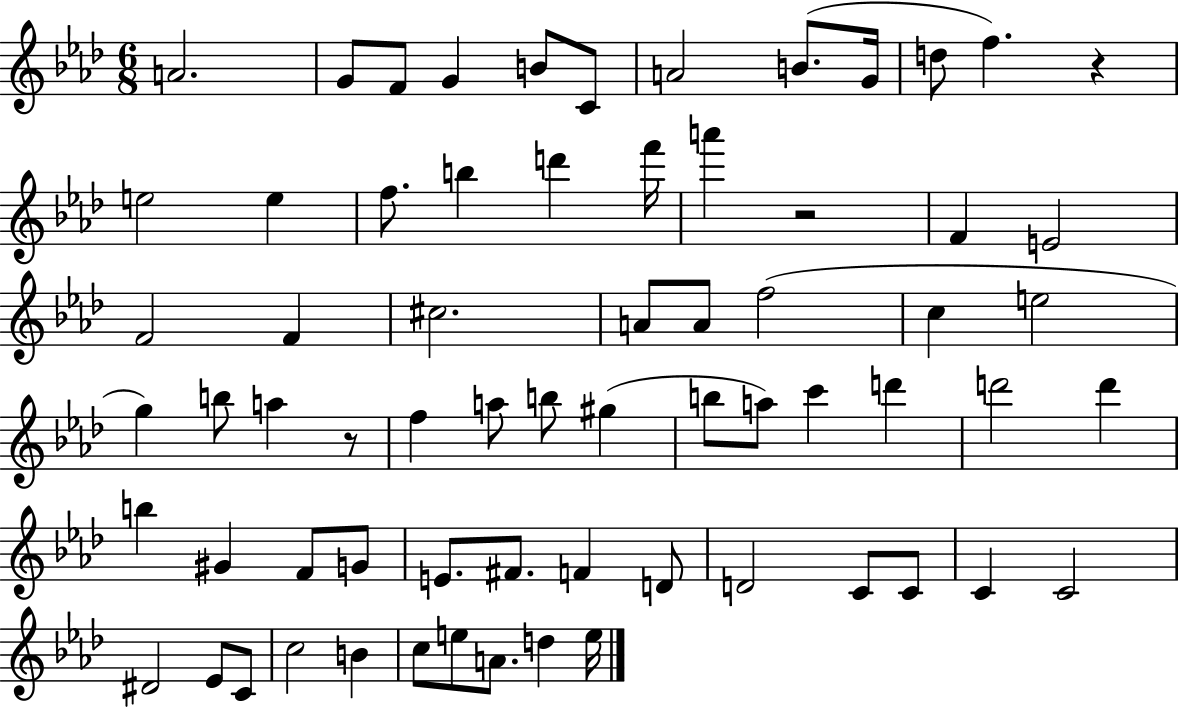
X:1
T:
M:6/8
L:1/8
K:Ab
=A6 | G F G2 =B C | =A4 (=B3/2 G/2 | =d f3) z2 |
=e4 =e2 | f3/2 =b2 =d'2 f'/2 | =a'2 z4 | F2 =E4 |
F4 F2 | ^c6 | =A =A (f4 | c2 =e4 |
g2) =b =a2 z | f2 =a =b (^g2 | =b =a) c'2 =d'2 | =d'4 =d'2 |
=b2 ^G2 F =G | =E3/2 ^F3/2 =F2 =D | =D4 C C | C2 C4 |
^D4 E C | c4 =B2 | c =e =A3/2 =d2 =e/2 |]